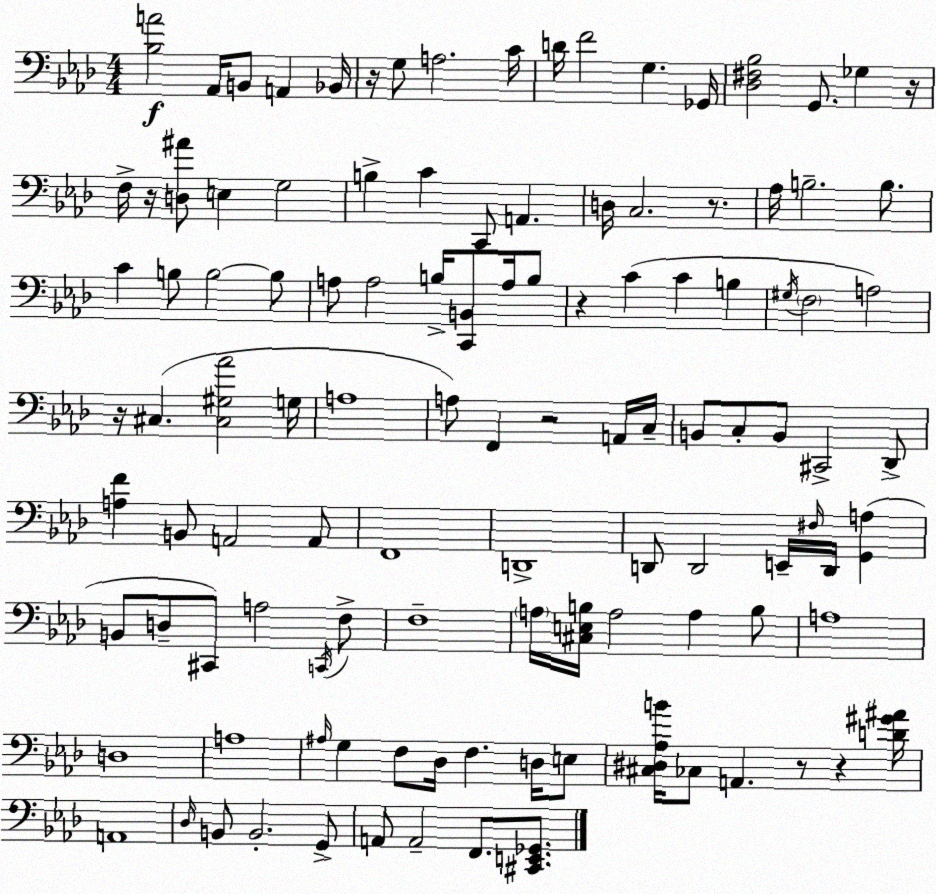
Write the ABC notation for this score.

X:1
T:
M:4/4
L:1/8
K:Fm clef=bass
!f![B,=A]4 _A,,/2 =B,, =A,,2 _B,,/2 | z/2 G, =A,6 C/2 | =D/2 F4 G,3 _G,,/2 | [D,^F,B,]4 G,,3/2 _G,2 z/2 |
!accent!F,/2 z/2 [=D,^A] =E,2 G,4 | !accent!=B,2 C2 C,, =A,,3 | =D,/2 C,6 z3/2 | A,/2 !tenuto!=B,6 =B,3/2 |
C2 =B, =B,4- =B, | =A, =A,4 !accent!=B,/2 [C,,=B,,] =A,/2 =B, | z2 (C2 C2 =B,2 | {/^G,/2} F,4 =A,4) |
z/2 (^C,3 [^C,^G,A]4 =G,/2 | =A,8 | =A,) F,,2 z4 =A,,/2 !tenuto!C,/2 | =B,, .C, =B,, !accent!^C,,4 !accent!D,, |
[=A,F]2 =B,, =A,,4 =A,, | F,,8 | !accent!=D,,8 | =D,, =D,,4 !tenuto!=E,,/2 {^F,/2} =D,,/2 ([G,,=A,]2 |
=B,, !tenuto!=D, ^C,,) =A,4 {/=C,,/2} !accent!F, | !tenuto!F,8 | =A,/2 [^C,=E,=B,]/2 =A,4 =A,2 =B, | =A,8 |
=D,8 | =A,8 | {^A,/2} G,2 F, D,/2 F,3 =D,/2 =E, | [^C,^D,A,=B]/2 _C, =A,,3 z z2 [=D^G^A]/2 |
=A,,8 | {D,/2} =B,, .=B,,6 !accent!G,, | =A,, !tenuto!=A,,4 F,,3/2 [^C,,=E,,_G,,]3/2 |]